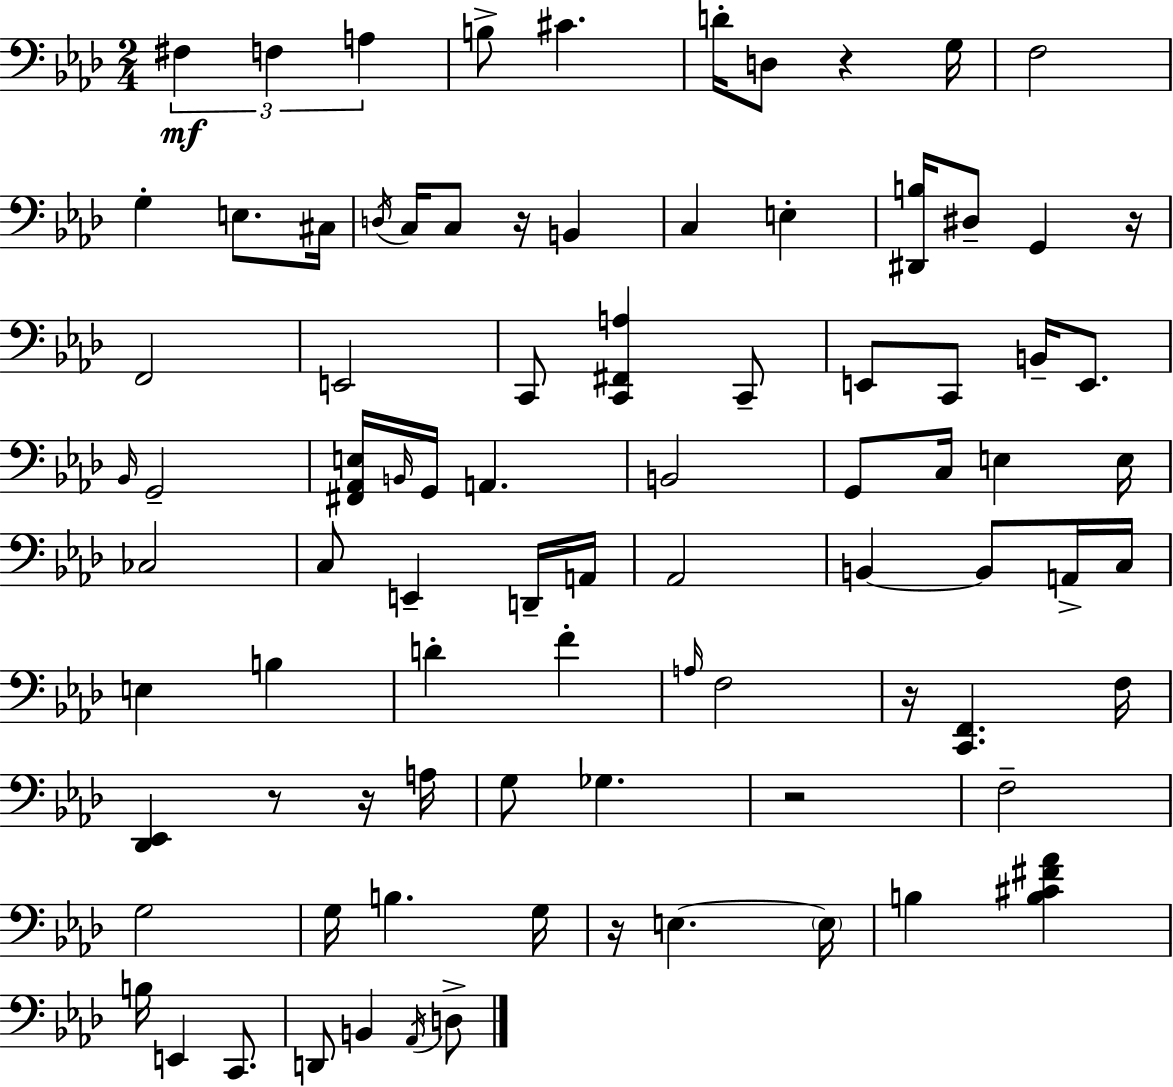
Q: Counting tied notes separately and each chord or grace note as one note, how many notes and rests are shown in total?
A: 87